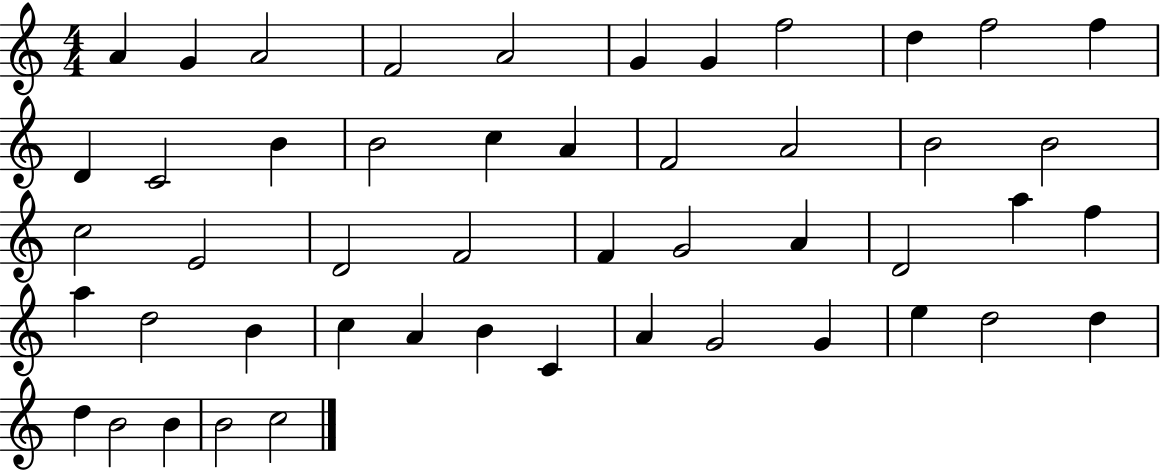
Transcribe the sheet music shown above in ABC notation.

X:1
T:
M:4/4
L:1/8
K:C
A2 G2 A4 | F4 A4 | G2 G2 f4 | d2 f4 f2 |
D2 C4 B2 | B4 c2 A2 | F4 A4 | B4 B4 |
c4 E4 | D4 F4 | F2 G4 A2 | D4 a2 f2 |
a2 d4 B2 | c2 A2 B2 C2 | A2 G4 G2 | e2 d4 d2 |
d2 B4 B2 | B4 c4 |]